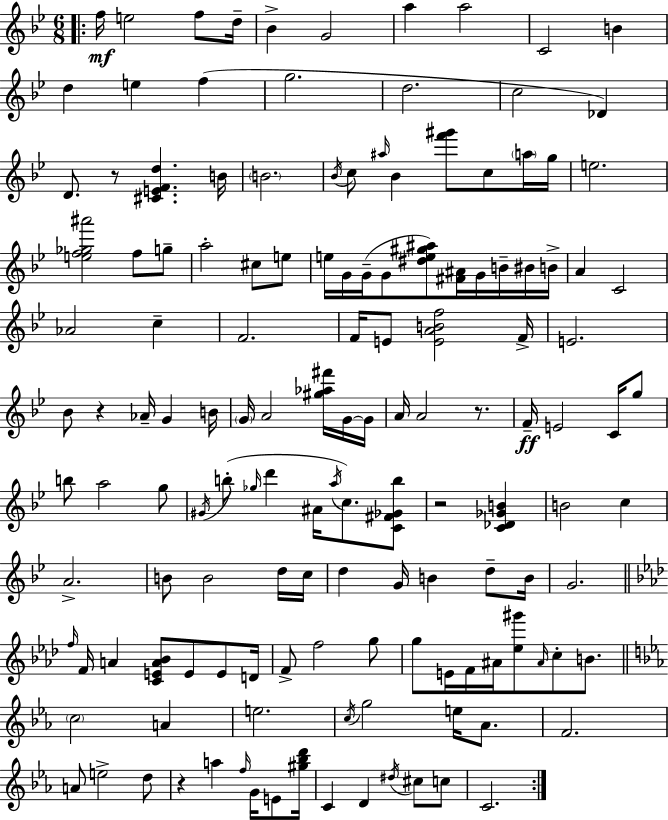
X:1
T:
M:6/8
L:1/8
K:Bb
|: !mf!f/2 =e4 f !tenuto!d/2 | !accent!B2 G4 | a2 a4 | C4 =B2 |
d2 =e2 (f2 | g6 | d6 | c4 _D2) |
D3/2 z [^C=EFd]3 =B/2 | =B6 | {/B/2} c {^a/2} B2 [f'^g'] c =a/2 =g/2 | =e6 |
[=ef_g^a']4 f !tenuto!=g | .a4 ^c =e | =e/2 G/2 (!tenuto!G/2 G [^d=e^g^a]) [^F^A]/2 =G/2 !tenuto!=B/2 ^B/2 !accent!=B/2 | A2 C4 |
_A4 !tenuto!c2 | F6 | F/2 =E [=EA=Bf]4 !accent!F/2 | =E6 |
B z2 !tenuto!_A/2 G2 =B/2 | G/2 A4 [^g_a^f']/2 =G/2- =G/2 | A/2 A4 z3/2 | !ff!!tenuto!F/2 =E4 C/2 g |
=b a4 g | {/^G/2} (.=b {_g/2} d'2 ^A/2 {/=a/2} c3/2) [C^F_G=b] | z4 [C_D_G=B]2 | =B4 c2 |
!accent!A6 | =B =B4 d/2 c/2 | d2 G/2 =B2 !tenuto!d =B/2 | G6 ||
K:Fm
{f/2} F/2 =A2 [C=E=AB] =E =E =D/2 | !accent!F f4 g | g =E/2 F/2 ^A/2 [_e^g'] {^A/2} .c =B3/2 ||
K:Eb
c4 =A2 | =e6 | {/c/2} g4 =e/2 A3/2 | F6 |
=A !accent!=e4 d | z2 =a2 {f/2} G/2 =E [^gbd']/2 | C2 D2 {/^d/2} ^c =c | C6 :|